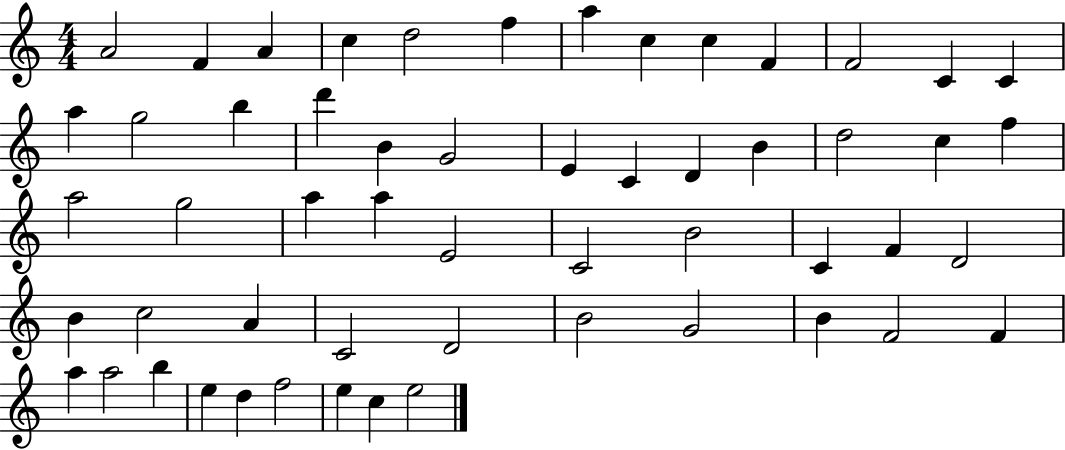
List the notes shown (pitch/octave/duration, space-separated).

A4/h F4/q A4/q C5/q D5/h F5/q A5/q C5/q C5/q F4/q F4/h C4/q C4/q A5/q G5/h B5/q D6/q B4/q G4/h E4/q C4/q D4/q B4/q D5/h C5/q F5/q A5/h G5/h A5/q A5/q E4/h C4/h B4/h C4/q F4/q D4/h B4/q C5/h A4/q C4/h D4/h B4/h G4/h B4/q F4/h F4/q A5/q A5/h B5/q E5/q D5/q F5/h E5/q C5/q E5/h